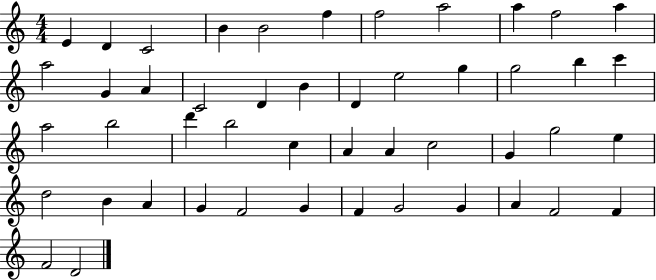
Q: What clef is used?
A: treble